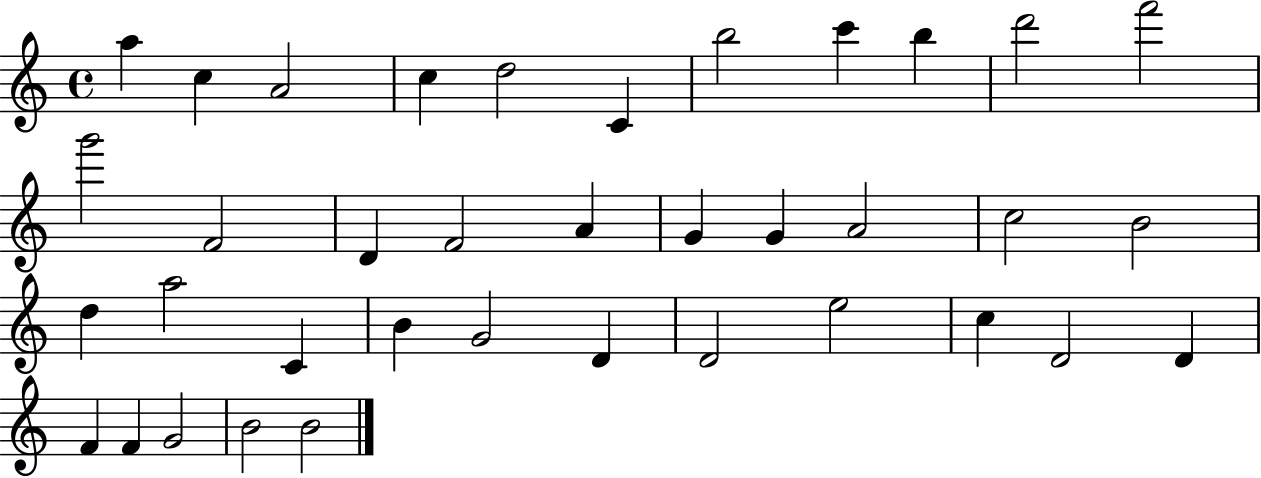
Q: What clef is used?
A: treble